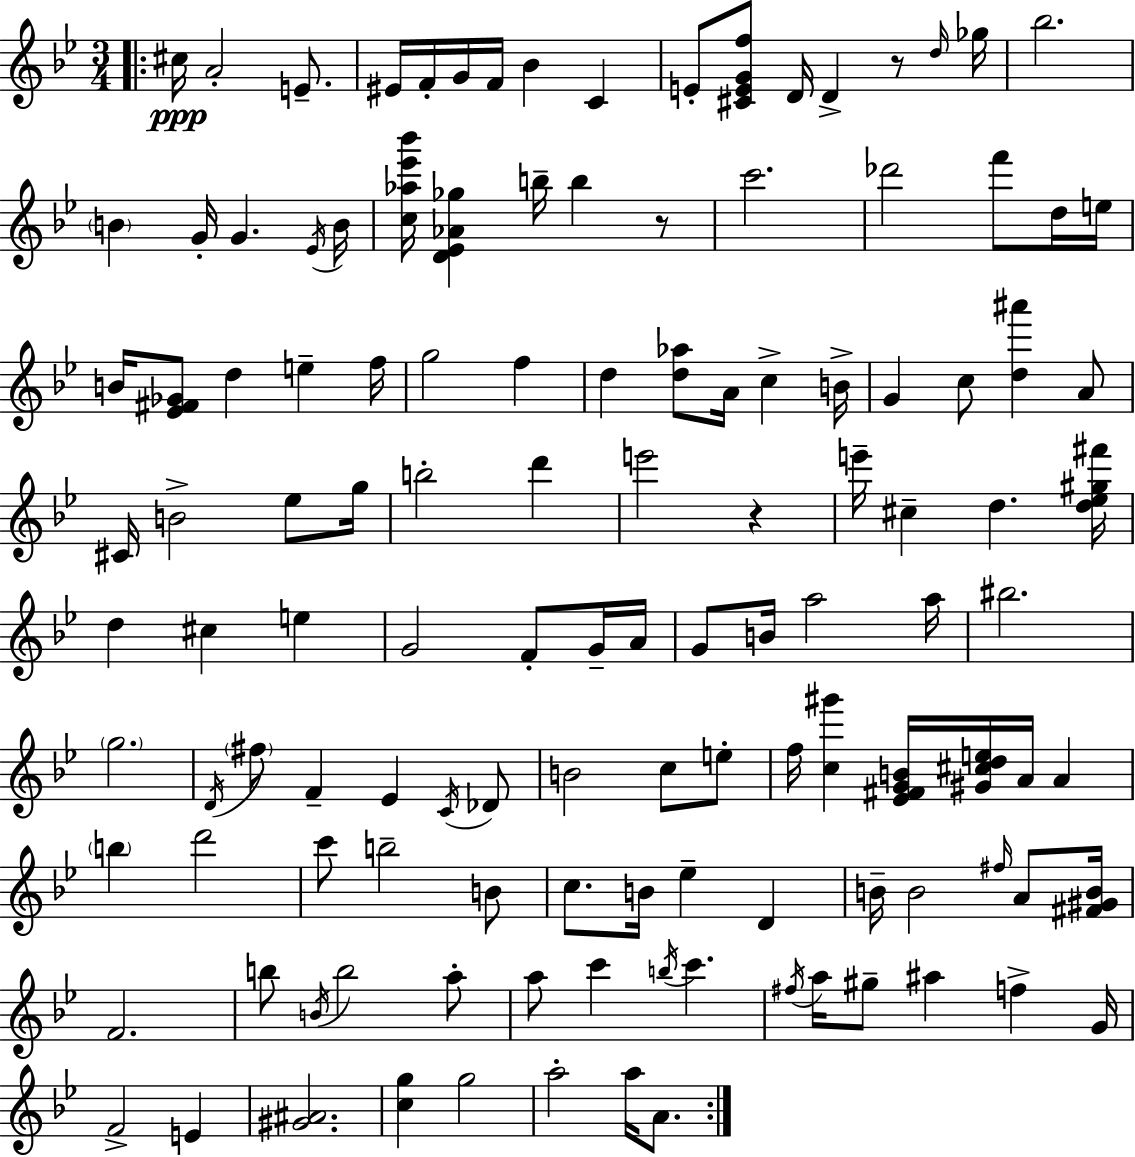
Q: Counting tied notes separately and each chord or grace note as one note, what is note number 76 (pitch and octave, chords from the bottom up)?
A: Db4